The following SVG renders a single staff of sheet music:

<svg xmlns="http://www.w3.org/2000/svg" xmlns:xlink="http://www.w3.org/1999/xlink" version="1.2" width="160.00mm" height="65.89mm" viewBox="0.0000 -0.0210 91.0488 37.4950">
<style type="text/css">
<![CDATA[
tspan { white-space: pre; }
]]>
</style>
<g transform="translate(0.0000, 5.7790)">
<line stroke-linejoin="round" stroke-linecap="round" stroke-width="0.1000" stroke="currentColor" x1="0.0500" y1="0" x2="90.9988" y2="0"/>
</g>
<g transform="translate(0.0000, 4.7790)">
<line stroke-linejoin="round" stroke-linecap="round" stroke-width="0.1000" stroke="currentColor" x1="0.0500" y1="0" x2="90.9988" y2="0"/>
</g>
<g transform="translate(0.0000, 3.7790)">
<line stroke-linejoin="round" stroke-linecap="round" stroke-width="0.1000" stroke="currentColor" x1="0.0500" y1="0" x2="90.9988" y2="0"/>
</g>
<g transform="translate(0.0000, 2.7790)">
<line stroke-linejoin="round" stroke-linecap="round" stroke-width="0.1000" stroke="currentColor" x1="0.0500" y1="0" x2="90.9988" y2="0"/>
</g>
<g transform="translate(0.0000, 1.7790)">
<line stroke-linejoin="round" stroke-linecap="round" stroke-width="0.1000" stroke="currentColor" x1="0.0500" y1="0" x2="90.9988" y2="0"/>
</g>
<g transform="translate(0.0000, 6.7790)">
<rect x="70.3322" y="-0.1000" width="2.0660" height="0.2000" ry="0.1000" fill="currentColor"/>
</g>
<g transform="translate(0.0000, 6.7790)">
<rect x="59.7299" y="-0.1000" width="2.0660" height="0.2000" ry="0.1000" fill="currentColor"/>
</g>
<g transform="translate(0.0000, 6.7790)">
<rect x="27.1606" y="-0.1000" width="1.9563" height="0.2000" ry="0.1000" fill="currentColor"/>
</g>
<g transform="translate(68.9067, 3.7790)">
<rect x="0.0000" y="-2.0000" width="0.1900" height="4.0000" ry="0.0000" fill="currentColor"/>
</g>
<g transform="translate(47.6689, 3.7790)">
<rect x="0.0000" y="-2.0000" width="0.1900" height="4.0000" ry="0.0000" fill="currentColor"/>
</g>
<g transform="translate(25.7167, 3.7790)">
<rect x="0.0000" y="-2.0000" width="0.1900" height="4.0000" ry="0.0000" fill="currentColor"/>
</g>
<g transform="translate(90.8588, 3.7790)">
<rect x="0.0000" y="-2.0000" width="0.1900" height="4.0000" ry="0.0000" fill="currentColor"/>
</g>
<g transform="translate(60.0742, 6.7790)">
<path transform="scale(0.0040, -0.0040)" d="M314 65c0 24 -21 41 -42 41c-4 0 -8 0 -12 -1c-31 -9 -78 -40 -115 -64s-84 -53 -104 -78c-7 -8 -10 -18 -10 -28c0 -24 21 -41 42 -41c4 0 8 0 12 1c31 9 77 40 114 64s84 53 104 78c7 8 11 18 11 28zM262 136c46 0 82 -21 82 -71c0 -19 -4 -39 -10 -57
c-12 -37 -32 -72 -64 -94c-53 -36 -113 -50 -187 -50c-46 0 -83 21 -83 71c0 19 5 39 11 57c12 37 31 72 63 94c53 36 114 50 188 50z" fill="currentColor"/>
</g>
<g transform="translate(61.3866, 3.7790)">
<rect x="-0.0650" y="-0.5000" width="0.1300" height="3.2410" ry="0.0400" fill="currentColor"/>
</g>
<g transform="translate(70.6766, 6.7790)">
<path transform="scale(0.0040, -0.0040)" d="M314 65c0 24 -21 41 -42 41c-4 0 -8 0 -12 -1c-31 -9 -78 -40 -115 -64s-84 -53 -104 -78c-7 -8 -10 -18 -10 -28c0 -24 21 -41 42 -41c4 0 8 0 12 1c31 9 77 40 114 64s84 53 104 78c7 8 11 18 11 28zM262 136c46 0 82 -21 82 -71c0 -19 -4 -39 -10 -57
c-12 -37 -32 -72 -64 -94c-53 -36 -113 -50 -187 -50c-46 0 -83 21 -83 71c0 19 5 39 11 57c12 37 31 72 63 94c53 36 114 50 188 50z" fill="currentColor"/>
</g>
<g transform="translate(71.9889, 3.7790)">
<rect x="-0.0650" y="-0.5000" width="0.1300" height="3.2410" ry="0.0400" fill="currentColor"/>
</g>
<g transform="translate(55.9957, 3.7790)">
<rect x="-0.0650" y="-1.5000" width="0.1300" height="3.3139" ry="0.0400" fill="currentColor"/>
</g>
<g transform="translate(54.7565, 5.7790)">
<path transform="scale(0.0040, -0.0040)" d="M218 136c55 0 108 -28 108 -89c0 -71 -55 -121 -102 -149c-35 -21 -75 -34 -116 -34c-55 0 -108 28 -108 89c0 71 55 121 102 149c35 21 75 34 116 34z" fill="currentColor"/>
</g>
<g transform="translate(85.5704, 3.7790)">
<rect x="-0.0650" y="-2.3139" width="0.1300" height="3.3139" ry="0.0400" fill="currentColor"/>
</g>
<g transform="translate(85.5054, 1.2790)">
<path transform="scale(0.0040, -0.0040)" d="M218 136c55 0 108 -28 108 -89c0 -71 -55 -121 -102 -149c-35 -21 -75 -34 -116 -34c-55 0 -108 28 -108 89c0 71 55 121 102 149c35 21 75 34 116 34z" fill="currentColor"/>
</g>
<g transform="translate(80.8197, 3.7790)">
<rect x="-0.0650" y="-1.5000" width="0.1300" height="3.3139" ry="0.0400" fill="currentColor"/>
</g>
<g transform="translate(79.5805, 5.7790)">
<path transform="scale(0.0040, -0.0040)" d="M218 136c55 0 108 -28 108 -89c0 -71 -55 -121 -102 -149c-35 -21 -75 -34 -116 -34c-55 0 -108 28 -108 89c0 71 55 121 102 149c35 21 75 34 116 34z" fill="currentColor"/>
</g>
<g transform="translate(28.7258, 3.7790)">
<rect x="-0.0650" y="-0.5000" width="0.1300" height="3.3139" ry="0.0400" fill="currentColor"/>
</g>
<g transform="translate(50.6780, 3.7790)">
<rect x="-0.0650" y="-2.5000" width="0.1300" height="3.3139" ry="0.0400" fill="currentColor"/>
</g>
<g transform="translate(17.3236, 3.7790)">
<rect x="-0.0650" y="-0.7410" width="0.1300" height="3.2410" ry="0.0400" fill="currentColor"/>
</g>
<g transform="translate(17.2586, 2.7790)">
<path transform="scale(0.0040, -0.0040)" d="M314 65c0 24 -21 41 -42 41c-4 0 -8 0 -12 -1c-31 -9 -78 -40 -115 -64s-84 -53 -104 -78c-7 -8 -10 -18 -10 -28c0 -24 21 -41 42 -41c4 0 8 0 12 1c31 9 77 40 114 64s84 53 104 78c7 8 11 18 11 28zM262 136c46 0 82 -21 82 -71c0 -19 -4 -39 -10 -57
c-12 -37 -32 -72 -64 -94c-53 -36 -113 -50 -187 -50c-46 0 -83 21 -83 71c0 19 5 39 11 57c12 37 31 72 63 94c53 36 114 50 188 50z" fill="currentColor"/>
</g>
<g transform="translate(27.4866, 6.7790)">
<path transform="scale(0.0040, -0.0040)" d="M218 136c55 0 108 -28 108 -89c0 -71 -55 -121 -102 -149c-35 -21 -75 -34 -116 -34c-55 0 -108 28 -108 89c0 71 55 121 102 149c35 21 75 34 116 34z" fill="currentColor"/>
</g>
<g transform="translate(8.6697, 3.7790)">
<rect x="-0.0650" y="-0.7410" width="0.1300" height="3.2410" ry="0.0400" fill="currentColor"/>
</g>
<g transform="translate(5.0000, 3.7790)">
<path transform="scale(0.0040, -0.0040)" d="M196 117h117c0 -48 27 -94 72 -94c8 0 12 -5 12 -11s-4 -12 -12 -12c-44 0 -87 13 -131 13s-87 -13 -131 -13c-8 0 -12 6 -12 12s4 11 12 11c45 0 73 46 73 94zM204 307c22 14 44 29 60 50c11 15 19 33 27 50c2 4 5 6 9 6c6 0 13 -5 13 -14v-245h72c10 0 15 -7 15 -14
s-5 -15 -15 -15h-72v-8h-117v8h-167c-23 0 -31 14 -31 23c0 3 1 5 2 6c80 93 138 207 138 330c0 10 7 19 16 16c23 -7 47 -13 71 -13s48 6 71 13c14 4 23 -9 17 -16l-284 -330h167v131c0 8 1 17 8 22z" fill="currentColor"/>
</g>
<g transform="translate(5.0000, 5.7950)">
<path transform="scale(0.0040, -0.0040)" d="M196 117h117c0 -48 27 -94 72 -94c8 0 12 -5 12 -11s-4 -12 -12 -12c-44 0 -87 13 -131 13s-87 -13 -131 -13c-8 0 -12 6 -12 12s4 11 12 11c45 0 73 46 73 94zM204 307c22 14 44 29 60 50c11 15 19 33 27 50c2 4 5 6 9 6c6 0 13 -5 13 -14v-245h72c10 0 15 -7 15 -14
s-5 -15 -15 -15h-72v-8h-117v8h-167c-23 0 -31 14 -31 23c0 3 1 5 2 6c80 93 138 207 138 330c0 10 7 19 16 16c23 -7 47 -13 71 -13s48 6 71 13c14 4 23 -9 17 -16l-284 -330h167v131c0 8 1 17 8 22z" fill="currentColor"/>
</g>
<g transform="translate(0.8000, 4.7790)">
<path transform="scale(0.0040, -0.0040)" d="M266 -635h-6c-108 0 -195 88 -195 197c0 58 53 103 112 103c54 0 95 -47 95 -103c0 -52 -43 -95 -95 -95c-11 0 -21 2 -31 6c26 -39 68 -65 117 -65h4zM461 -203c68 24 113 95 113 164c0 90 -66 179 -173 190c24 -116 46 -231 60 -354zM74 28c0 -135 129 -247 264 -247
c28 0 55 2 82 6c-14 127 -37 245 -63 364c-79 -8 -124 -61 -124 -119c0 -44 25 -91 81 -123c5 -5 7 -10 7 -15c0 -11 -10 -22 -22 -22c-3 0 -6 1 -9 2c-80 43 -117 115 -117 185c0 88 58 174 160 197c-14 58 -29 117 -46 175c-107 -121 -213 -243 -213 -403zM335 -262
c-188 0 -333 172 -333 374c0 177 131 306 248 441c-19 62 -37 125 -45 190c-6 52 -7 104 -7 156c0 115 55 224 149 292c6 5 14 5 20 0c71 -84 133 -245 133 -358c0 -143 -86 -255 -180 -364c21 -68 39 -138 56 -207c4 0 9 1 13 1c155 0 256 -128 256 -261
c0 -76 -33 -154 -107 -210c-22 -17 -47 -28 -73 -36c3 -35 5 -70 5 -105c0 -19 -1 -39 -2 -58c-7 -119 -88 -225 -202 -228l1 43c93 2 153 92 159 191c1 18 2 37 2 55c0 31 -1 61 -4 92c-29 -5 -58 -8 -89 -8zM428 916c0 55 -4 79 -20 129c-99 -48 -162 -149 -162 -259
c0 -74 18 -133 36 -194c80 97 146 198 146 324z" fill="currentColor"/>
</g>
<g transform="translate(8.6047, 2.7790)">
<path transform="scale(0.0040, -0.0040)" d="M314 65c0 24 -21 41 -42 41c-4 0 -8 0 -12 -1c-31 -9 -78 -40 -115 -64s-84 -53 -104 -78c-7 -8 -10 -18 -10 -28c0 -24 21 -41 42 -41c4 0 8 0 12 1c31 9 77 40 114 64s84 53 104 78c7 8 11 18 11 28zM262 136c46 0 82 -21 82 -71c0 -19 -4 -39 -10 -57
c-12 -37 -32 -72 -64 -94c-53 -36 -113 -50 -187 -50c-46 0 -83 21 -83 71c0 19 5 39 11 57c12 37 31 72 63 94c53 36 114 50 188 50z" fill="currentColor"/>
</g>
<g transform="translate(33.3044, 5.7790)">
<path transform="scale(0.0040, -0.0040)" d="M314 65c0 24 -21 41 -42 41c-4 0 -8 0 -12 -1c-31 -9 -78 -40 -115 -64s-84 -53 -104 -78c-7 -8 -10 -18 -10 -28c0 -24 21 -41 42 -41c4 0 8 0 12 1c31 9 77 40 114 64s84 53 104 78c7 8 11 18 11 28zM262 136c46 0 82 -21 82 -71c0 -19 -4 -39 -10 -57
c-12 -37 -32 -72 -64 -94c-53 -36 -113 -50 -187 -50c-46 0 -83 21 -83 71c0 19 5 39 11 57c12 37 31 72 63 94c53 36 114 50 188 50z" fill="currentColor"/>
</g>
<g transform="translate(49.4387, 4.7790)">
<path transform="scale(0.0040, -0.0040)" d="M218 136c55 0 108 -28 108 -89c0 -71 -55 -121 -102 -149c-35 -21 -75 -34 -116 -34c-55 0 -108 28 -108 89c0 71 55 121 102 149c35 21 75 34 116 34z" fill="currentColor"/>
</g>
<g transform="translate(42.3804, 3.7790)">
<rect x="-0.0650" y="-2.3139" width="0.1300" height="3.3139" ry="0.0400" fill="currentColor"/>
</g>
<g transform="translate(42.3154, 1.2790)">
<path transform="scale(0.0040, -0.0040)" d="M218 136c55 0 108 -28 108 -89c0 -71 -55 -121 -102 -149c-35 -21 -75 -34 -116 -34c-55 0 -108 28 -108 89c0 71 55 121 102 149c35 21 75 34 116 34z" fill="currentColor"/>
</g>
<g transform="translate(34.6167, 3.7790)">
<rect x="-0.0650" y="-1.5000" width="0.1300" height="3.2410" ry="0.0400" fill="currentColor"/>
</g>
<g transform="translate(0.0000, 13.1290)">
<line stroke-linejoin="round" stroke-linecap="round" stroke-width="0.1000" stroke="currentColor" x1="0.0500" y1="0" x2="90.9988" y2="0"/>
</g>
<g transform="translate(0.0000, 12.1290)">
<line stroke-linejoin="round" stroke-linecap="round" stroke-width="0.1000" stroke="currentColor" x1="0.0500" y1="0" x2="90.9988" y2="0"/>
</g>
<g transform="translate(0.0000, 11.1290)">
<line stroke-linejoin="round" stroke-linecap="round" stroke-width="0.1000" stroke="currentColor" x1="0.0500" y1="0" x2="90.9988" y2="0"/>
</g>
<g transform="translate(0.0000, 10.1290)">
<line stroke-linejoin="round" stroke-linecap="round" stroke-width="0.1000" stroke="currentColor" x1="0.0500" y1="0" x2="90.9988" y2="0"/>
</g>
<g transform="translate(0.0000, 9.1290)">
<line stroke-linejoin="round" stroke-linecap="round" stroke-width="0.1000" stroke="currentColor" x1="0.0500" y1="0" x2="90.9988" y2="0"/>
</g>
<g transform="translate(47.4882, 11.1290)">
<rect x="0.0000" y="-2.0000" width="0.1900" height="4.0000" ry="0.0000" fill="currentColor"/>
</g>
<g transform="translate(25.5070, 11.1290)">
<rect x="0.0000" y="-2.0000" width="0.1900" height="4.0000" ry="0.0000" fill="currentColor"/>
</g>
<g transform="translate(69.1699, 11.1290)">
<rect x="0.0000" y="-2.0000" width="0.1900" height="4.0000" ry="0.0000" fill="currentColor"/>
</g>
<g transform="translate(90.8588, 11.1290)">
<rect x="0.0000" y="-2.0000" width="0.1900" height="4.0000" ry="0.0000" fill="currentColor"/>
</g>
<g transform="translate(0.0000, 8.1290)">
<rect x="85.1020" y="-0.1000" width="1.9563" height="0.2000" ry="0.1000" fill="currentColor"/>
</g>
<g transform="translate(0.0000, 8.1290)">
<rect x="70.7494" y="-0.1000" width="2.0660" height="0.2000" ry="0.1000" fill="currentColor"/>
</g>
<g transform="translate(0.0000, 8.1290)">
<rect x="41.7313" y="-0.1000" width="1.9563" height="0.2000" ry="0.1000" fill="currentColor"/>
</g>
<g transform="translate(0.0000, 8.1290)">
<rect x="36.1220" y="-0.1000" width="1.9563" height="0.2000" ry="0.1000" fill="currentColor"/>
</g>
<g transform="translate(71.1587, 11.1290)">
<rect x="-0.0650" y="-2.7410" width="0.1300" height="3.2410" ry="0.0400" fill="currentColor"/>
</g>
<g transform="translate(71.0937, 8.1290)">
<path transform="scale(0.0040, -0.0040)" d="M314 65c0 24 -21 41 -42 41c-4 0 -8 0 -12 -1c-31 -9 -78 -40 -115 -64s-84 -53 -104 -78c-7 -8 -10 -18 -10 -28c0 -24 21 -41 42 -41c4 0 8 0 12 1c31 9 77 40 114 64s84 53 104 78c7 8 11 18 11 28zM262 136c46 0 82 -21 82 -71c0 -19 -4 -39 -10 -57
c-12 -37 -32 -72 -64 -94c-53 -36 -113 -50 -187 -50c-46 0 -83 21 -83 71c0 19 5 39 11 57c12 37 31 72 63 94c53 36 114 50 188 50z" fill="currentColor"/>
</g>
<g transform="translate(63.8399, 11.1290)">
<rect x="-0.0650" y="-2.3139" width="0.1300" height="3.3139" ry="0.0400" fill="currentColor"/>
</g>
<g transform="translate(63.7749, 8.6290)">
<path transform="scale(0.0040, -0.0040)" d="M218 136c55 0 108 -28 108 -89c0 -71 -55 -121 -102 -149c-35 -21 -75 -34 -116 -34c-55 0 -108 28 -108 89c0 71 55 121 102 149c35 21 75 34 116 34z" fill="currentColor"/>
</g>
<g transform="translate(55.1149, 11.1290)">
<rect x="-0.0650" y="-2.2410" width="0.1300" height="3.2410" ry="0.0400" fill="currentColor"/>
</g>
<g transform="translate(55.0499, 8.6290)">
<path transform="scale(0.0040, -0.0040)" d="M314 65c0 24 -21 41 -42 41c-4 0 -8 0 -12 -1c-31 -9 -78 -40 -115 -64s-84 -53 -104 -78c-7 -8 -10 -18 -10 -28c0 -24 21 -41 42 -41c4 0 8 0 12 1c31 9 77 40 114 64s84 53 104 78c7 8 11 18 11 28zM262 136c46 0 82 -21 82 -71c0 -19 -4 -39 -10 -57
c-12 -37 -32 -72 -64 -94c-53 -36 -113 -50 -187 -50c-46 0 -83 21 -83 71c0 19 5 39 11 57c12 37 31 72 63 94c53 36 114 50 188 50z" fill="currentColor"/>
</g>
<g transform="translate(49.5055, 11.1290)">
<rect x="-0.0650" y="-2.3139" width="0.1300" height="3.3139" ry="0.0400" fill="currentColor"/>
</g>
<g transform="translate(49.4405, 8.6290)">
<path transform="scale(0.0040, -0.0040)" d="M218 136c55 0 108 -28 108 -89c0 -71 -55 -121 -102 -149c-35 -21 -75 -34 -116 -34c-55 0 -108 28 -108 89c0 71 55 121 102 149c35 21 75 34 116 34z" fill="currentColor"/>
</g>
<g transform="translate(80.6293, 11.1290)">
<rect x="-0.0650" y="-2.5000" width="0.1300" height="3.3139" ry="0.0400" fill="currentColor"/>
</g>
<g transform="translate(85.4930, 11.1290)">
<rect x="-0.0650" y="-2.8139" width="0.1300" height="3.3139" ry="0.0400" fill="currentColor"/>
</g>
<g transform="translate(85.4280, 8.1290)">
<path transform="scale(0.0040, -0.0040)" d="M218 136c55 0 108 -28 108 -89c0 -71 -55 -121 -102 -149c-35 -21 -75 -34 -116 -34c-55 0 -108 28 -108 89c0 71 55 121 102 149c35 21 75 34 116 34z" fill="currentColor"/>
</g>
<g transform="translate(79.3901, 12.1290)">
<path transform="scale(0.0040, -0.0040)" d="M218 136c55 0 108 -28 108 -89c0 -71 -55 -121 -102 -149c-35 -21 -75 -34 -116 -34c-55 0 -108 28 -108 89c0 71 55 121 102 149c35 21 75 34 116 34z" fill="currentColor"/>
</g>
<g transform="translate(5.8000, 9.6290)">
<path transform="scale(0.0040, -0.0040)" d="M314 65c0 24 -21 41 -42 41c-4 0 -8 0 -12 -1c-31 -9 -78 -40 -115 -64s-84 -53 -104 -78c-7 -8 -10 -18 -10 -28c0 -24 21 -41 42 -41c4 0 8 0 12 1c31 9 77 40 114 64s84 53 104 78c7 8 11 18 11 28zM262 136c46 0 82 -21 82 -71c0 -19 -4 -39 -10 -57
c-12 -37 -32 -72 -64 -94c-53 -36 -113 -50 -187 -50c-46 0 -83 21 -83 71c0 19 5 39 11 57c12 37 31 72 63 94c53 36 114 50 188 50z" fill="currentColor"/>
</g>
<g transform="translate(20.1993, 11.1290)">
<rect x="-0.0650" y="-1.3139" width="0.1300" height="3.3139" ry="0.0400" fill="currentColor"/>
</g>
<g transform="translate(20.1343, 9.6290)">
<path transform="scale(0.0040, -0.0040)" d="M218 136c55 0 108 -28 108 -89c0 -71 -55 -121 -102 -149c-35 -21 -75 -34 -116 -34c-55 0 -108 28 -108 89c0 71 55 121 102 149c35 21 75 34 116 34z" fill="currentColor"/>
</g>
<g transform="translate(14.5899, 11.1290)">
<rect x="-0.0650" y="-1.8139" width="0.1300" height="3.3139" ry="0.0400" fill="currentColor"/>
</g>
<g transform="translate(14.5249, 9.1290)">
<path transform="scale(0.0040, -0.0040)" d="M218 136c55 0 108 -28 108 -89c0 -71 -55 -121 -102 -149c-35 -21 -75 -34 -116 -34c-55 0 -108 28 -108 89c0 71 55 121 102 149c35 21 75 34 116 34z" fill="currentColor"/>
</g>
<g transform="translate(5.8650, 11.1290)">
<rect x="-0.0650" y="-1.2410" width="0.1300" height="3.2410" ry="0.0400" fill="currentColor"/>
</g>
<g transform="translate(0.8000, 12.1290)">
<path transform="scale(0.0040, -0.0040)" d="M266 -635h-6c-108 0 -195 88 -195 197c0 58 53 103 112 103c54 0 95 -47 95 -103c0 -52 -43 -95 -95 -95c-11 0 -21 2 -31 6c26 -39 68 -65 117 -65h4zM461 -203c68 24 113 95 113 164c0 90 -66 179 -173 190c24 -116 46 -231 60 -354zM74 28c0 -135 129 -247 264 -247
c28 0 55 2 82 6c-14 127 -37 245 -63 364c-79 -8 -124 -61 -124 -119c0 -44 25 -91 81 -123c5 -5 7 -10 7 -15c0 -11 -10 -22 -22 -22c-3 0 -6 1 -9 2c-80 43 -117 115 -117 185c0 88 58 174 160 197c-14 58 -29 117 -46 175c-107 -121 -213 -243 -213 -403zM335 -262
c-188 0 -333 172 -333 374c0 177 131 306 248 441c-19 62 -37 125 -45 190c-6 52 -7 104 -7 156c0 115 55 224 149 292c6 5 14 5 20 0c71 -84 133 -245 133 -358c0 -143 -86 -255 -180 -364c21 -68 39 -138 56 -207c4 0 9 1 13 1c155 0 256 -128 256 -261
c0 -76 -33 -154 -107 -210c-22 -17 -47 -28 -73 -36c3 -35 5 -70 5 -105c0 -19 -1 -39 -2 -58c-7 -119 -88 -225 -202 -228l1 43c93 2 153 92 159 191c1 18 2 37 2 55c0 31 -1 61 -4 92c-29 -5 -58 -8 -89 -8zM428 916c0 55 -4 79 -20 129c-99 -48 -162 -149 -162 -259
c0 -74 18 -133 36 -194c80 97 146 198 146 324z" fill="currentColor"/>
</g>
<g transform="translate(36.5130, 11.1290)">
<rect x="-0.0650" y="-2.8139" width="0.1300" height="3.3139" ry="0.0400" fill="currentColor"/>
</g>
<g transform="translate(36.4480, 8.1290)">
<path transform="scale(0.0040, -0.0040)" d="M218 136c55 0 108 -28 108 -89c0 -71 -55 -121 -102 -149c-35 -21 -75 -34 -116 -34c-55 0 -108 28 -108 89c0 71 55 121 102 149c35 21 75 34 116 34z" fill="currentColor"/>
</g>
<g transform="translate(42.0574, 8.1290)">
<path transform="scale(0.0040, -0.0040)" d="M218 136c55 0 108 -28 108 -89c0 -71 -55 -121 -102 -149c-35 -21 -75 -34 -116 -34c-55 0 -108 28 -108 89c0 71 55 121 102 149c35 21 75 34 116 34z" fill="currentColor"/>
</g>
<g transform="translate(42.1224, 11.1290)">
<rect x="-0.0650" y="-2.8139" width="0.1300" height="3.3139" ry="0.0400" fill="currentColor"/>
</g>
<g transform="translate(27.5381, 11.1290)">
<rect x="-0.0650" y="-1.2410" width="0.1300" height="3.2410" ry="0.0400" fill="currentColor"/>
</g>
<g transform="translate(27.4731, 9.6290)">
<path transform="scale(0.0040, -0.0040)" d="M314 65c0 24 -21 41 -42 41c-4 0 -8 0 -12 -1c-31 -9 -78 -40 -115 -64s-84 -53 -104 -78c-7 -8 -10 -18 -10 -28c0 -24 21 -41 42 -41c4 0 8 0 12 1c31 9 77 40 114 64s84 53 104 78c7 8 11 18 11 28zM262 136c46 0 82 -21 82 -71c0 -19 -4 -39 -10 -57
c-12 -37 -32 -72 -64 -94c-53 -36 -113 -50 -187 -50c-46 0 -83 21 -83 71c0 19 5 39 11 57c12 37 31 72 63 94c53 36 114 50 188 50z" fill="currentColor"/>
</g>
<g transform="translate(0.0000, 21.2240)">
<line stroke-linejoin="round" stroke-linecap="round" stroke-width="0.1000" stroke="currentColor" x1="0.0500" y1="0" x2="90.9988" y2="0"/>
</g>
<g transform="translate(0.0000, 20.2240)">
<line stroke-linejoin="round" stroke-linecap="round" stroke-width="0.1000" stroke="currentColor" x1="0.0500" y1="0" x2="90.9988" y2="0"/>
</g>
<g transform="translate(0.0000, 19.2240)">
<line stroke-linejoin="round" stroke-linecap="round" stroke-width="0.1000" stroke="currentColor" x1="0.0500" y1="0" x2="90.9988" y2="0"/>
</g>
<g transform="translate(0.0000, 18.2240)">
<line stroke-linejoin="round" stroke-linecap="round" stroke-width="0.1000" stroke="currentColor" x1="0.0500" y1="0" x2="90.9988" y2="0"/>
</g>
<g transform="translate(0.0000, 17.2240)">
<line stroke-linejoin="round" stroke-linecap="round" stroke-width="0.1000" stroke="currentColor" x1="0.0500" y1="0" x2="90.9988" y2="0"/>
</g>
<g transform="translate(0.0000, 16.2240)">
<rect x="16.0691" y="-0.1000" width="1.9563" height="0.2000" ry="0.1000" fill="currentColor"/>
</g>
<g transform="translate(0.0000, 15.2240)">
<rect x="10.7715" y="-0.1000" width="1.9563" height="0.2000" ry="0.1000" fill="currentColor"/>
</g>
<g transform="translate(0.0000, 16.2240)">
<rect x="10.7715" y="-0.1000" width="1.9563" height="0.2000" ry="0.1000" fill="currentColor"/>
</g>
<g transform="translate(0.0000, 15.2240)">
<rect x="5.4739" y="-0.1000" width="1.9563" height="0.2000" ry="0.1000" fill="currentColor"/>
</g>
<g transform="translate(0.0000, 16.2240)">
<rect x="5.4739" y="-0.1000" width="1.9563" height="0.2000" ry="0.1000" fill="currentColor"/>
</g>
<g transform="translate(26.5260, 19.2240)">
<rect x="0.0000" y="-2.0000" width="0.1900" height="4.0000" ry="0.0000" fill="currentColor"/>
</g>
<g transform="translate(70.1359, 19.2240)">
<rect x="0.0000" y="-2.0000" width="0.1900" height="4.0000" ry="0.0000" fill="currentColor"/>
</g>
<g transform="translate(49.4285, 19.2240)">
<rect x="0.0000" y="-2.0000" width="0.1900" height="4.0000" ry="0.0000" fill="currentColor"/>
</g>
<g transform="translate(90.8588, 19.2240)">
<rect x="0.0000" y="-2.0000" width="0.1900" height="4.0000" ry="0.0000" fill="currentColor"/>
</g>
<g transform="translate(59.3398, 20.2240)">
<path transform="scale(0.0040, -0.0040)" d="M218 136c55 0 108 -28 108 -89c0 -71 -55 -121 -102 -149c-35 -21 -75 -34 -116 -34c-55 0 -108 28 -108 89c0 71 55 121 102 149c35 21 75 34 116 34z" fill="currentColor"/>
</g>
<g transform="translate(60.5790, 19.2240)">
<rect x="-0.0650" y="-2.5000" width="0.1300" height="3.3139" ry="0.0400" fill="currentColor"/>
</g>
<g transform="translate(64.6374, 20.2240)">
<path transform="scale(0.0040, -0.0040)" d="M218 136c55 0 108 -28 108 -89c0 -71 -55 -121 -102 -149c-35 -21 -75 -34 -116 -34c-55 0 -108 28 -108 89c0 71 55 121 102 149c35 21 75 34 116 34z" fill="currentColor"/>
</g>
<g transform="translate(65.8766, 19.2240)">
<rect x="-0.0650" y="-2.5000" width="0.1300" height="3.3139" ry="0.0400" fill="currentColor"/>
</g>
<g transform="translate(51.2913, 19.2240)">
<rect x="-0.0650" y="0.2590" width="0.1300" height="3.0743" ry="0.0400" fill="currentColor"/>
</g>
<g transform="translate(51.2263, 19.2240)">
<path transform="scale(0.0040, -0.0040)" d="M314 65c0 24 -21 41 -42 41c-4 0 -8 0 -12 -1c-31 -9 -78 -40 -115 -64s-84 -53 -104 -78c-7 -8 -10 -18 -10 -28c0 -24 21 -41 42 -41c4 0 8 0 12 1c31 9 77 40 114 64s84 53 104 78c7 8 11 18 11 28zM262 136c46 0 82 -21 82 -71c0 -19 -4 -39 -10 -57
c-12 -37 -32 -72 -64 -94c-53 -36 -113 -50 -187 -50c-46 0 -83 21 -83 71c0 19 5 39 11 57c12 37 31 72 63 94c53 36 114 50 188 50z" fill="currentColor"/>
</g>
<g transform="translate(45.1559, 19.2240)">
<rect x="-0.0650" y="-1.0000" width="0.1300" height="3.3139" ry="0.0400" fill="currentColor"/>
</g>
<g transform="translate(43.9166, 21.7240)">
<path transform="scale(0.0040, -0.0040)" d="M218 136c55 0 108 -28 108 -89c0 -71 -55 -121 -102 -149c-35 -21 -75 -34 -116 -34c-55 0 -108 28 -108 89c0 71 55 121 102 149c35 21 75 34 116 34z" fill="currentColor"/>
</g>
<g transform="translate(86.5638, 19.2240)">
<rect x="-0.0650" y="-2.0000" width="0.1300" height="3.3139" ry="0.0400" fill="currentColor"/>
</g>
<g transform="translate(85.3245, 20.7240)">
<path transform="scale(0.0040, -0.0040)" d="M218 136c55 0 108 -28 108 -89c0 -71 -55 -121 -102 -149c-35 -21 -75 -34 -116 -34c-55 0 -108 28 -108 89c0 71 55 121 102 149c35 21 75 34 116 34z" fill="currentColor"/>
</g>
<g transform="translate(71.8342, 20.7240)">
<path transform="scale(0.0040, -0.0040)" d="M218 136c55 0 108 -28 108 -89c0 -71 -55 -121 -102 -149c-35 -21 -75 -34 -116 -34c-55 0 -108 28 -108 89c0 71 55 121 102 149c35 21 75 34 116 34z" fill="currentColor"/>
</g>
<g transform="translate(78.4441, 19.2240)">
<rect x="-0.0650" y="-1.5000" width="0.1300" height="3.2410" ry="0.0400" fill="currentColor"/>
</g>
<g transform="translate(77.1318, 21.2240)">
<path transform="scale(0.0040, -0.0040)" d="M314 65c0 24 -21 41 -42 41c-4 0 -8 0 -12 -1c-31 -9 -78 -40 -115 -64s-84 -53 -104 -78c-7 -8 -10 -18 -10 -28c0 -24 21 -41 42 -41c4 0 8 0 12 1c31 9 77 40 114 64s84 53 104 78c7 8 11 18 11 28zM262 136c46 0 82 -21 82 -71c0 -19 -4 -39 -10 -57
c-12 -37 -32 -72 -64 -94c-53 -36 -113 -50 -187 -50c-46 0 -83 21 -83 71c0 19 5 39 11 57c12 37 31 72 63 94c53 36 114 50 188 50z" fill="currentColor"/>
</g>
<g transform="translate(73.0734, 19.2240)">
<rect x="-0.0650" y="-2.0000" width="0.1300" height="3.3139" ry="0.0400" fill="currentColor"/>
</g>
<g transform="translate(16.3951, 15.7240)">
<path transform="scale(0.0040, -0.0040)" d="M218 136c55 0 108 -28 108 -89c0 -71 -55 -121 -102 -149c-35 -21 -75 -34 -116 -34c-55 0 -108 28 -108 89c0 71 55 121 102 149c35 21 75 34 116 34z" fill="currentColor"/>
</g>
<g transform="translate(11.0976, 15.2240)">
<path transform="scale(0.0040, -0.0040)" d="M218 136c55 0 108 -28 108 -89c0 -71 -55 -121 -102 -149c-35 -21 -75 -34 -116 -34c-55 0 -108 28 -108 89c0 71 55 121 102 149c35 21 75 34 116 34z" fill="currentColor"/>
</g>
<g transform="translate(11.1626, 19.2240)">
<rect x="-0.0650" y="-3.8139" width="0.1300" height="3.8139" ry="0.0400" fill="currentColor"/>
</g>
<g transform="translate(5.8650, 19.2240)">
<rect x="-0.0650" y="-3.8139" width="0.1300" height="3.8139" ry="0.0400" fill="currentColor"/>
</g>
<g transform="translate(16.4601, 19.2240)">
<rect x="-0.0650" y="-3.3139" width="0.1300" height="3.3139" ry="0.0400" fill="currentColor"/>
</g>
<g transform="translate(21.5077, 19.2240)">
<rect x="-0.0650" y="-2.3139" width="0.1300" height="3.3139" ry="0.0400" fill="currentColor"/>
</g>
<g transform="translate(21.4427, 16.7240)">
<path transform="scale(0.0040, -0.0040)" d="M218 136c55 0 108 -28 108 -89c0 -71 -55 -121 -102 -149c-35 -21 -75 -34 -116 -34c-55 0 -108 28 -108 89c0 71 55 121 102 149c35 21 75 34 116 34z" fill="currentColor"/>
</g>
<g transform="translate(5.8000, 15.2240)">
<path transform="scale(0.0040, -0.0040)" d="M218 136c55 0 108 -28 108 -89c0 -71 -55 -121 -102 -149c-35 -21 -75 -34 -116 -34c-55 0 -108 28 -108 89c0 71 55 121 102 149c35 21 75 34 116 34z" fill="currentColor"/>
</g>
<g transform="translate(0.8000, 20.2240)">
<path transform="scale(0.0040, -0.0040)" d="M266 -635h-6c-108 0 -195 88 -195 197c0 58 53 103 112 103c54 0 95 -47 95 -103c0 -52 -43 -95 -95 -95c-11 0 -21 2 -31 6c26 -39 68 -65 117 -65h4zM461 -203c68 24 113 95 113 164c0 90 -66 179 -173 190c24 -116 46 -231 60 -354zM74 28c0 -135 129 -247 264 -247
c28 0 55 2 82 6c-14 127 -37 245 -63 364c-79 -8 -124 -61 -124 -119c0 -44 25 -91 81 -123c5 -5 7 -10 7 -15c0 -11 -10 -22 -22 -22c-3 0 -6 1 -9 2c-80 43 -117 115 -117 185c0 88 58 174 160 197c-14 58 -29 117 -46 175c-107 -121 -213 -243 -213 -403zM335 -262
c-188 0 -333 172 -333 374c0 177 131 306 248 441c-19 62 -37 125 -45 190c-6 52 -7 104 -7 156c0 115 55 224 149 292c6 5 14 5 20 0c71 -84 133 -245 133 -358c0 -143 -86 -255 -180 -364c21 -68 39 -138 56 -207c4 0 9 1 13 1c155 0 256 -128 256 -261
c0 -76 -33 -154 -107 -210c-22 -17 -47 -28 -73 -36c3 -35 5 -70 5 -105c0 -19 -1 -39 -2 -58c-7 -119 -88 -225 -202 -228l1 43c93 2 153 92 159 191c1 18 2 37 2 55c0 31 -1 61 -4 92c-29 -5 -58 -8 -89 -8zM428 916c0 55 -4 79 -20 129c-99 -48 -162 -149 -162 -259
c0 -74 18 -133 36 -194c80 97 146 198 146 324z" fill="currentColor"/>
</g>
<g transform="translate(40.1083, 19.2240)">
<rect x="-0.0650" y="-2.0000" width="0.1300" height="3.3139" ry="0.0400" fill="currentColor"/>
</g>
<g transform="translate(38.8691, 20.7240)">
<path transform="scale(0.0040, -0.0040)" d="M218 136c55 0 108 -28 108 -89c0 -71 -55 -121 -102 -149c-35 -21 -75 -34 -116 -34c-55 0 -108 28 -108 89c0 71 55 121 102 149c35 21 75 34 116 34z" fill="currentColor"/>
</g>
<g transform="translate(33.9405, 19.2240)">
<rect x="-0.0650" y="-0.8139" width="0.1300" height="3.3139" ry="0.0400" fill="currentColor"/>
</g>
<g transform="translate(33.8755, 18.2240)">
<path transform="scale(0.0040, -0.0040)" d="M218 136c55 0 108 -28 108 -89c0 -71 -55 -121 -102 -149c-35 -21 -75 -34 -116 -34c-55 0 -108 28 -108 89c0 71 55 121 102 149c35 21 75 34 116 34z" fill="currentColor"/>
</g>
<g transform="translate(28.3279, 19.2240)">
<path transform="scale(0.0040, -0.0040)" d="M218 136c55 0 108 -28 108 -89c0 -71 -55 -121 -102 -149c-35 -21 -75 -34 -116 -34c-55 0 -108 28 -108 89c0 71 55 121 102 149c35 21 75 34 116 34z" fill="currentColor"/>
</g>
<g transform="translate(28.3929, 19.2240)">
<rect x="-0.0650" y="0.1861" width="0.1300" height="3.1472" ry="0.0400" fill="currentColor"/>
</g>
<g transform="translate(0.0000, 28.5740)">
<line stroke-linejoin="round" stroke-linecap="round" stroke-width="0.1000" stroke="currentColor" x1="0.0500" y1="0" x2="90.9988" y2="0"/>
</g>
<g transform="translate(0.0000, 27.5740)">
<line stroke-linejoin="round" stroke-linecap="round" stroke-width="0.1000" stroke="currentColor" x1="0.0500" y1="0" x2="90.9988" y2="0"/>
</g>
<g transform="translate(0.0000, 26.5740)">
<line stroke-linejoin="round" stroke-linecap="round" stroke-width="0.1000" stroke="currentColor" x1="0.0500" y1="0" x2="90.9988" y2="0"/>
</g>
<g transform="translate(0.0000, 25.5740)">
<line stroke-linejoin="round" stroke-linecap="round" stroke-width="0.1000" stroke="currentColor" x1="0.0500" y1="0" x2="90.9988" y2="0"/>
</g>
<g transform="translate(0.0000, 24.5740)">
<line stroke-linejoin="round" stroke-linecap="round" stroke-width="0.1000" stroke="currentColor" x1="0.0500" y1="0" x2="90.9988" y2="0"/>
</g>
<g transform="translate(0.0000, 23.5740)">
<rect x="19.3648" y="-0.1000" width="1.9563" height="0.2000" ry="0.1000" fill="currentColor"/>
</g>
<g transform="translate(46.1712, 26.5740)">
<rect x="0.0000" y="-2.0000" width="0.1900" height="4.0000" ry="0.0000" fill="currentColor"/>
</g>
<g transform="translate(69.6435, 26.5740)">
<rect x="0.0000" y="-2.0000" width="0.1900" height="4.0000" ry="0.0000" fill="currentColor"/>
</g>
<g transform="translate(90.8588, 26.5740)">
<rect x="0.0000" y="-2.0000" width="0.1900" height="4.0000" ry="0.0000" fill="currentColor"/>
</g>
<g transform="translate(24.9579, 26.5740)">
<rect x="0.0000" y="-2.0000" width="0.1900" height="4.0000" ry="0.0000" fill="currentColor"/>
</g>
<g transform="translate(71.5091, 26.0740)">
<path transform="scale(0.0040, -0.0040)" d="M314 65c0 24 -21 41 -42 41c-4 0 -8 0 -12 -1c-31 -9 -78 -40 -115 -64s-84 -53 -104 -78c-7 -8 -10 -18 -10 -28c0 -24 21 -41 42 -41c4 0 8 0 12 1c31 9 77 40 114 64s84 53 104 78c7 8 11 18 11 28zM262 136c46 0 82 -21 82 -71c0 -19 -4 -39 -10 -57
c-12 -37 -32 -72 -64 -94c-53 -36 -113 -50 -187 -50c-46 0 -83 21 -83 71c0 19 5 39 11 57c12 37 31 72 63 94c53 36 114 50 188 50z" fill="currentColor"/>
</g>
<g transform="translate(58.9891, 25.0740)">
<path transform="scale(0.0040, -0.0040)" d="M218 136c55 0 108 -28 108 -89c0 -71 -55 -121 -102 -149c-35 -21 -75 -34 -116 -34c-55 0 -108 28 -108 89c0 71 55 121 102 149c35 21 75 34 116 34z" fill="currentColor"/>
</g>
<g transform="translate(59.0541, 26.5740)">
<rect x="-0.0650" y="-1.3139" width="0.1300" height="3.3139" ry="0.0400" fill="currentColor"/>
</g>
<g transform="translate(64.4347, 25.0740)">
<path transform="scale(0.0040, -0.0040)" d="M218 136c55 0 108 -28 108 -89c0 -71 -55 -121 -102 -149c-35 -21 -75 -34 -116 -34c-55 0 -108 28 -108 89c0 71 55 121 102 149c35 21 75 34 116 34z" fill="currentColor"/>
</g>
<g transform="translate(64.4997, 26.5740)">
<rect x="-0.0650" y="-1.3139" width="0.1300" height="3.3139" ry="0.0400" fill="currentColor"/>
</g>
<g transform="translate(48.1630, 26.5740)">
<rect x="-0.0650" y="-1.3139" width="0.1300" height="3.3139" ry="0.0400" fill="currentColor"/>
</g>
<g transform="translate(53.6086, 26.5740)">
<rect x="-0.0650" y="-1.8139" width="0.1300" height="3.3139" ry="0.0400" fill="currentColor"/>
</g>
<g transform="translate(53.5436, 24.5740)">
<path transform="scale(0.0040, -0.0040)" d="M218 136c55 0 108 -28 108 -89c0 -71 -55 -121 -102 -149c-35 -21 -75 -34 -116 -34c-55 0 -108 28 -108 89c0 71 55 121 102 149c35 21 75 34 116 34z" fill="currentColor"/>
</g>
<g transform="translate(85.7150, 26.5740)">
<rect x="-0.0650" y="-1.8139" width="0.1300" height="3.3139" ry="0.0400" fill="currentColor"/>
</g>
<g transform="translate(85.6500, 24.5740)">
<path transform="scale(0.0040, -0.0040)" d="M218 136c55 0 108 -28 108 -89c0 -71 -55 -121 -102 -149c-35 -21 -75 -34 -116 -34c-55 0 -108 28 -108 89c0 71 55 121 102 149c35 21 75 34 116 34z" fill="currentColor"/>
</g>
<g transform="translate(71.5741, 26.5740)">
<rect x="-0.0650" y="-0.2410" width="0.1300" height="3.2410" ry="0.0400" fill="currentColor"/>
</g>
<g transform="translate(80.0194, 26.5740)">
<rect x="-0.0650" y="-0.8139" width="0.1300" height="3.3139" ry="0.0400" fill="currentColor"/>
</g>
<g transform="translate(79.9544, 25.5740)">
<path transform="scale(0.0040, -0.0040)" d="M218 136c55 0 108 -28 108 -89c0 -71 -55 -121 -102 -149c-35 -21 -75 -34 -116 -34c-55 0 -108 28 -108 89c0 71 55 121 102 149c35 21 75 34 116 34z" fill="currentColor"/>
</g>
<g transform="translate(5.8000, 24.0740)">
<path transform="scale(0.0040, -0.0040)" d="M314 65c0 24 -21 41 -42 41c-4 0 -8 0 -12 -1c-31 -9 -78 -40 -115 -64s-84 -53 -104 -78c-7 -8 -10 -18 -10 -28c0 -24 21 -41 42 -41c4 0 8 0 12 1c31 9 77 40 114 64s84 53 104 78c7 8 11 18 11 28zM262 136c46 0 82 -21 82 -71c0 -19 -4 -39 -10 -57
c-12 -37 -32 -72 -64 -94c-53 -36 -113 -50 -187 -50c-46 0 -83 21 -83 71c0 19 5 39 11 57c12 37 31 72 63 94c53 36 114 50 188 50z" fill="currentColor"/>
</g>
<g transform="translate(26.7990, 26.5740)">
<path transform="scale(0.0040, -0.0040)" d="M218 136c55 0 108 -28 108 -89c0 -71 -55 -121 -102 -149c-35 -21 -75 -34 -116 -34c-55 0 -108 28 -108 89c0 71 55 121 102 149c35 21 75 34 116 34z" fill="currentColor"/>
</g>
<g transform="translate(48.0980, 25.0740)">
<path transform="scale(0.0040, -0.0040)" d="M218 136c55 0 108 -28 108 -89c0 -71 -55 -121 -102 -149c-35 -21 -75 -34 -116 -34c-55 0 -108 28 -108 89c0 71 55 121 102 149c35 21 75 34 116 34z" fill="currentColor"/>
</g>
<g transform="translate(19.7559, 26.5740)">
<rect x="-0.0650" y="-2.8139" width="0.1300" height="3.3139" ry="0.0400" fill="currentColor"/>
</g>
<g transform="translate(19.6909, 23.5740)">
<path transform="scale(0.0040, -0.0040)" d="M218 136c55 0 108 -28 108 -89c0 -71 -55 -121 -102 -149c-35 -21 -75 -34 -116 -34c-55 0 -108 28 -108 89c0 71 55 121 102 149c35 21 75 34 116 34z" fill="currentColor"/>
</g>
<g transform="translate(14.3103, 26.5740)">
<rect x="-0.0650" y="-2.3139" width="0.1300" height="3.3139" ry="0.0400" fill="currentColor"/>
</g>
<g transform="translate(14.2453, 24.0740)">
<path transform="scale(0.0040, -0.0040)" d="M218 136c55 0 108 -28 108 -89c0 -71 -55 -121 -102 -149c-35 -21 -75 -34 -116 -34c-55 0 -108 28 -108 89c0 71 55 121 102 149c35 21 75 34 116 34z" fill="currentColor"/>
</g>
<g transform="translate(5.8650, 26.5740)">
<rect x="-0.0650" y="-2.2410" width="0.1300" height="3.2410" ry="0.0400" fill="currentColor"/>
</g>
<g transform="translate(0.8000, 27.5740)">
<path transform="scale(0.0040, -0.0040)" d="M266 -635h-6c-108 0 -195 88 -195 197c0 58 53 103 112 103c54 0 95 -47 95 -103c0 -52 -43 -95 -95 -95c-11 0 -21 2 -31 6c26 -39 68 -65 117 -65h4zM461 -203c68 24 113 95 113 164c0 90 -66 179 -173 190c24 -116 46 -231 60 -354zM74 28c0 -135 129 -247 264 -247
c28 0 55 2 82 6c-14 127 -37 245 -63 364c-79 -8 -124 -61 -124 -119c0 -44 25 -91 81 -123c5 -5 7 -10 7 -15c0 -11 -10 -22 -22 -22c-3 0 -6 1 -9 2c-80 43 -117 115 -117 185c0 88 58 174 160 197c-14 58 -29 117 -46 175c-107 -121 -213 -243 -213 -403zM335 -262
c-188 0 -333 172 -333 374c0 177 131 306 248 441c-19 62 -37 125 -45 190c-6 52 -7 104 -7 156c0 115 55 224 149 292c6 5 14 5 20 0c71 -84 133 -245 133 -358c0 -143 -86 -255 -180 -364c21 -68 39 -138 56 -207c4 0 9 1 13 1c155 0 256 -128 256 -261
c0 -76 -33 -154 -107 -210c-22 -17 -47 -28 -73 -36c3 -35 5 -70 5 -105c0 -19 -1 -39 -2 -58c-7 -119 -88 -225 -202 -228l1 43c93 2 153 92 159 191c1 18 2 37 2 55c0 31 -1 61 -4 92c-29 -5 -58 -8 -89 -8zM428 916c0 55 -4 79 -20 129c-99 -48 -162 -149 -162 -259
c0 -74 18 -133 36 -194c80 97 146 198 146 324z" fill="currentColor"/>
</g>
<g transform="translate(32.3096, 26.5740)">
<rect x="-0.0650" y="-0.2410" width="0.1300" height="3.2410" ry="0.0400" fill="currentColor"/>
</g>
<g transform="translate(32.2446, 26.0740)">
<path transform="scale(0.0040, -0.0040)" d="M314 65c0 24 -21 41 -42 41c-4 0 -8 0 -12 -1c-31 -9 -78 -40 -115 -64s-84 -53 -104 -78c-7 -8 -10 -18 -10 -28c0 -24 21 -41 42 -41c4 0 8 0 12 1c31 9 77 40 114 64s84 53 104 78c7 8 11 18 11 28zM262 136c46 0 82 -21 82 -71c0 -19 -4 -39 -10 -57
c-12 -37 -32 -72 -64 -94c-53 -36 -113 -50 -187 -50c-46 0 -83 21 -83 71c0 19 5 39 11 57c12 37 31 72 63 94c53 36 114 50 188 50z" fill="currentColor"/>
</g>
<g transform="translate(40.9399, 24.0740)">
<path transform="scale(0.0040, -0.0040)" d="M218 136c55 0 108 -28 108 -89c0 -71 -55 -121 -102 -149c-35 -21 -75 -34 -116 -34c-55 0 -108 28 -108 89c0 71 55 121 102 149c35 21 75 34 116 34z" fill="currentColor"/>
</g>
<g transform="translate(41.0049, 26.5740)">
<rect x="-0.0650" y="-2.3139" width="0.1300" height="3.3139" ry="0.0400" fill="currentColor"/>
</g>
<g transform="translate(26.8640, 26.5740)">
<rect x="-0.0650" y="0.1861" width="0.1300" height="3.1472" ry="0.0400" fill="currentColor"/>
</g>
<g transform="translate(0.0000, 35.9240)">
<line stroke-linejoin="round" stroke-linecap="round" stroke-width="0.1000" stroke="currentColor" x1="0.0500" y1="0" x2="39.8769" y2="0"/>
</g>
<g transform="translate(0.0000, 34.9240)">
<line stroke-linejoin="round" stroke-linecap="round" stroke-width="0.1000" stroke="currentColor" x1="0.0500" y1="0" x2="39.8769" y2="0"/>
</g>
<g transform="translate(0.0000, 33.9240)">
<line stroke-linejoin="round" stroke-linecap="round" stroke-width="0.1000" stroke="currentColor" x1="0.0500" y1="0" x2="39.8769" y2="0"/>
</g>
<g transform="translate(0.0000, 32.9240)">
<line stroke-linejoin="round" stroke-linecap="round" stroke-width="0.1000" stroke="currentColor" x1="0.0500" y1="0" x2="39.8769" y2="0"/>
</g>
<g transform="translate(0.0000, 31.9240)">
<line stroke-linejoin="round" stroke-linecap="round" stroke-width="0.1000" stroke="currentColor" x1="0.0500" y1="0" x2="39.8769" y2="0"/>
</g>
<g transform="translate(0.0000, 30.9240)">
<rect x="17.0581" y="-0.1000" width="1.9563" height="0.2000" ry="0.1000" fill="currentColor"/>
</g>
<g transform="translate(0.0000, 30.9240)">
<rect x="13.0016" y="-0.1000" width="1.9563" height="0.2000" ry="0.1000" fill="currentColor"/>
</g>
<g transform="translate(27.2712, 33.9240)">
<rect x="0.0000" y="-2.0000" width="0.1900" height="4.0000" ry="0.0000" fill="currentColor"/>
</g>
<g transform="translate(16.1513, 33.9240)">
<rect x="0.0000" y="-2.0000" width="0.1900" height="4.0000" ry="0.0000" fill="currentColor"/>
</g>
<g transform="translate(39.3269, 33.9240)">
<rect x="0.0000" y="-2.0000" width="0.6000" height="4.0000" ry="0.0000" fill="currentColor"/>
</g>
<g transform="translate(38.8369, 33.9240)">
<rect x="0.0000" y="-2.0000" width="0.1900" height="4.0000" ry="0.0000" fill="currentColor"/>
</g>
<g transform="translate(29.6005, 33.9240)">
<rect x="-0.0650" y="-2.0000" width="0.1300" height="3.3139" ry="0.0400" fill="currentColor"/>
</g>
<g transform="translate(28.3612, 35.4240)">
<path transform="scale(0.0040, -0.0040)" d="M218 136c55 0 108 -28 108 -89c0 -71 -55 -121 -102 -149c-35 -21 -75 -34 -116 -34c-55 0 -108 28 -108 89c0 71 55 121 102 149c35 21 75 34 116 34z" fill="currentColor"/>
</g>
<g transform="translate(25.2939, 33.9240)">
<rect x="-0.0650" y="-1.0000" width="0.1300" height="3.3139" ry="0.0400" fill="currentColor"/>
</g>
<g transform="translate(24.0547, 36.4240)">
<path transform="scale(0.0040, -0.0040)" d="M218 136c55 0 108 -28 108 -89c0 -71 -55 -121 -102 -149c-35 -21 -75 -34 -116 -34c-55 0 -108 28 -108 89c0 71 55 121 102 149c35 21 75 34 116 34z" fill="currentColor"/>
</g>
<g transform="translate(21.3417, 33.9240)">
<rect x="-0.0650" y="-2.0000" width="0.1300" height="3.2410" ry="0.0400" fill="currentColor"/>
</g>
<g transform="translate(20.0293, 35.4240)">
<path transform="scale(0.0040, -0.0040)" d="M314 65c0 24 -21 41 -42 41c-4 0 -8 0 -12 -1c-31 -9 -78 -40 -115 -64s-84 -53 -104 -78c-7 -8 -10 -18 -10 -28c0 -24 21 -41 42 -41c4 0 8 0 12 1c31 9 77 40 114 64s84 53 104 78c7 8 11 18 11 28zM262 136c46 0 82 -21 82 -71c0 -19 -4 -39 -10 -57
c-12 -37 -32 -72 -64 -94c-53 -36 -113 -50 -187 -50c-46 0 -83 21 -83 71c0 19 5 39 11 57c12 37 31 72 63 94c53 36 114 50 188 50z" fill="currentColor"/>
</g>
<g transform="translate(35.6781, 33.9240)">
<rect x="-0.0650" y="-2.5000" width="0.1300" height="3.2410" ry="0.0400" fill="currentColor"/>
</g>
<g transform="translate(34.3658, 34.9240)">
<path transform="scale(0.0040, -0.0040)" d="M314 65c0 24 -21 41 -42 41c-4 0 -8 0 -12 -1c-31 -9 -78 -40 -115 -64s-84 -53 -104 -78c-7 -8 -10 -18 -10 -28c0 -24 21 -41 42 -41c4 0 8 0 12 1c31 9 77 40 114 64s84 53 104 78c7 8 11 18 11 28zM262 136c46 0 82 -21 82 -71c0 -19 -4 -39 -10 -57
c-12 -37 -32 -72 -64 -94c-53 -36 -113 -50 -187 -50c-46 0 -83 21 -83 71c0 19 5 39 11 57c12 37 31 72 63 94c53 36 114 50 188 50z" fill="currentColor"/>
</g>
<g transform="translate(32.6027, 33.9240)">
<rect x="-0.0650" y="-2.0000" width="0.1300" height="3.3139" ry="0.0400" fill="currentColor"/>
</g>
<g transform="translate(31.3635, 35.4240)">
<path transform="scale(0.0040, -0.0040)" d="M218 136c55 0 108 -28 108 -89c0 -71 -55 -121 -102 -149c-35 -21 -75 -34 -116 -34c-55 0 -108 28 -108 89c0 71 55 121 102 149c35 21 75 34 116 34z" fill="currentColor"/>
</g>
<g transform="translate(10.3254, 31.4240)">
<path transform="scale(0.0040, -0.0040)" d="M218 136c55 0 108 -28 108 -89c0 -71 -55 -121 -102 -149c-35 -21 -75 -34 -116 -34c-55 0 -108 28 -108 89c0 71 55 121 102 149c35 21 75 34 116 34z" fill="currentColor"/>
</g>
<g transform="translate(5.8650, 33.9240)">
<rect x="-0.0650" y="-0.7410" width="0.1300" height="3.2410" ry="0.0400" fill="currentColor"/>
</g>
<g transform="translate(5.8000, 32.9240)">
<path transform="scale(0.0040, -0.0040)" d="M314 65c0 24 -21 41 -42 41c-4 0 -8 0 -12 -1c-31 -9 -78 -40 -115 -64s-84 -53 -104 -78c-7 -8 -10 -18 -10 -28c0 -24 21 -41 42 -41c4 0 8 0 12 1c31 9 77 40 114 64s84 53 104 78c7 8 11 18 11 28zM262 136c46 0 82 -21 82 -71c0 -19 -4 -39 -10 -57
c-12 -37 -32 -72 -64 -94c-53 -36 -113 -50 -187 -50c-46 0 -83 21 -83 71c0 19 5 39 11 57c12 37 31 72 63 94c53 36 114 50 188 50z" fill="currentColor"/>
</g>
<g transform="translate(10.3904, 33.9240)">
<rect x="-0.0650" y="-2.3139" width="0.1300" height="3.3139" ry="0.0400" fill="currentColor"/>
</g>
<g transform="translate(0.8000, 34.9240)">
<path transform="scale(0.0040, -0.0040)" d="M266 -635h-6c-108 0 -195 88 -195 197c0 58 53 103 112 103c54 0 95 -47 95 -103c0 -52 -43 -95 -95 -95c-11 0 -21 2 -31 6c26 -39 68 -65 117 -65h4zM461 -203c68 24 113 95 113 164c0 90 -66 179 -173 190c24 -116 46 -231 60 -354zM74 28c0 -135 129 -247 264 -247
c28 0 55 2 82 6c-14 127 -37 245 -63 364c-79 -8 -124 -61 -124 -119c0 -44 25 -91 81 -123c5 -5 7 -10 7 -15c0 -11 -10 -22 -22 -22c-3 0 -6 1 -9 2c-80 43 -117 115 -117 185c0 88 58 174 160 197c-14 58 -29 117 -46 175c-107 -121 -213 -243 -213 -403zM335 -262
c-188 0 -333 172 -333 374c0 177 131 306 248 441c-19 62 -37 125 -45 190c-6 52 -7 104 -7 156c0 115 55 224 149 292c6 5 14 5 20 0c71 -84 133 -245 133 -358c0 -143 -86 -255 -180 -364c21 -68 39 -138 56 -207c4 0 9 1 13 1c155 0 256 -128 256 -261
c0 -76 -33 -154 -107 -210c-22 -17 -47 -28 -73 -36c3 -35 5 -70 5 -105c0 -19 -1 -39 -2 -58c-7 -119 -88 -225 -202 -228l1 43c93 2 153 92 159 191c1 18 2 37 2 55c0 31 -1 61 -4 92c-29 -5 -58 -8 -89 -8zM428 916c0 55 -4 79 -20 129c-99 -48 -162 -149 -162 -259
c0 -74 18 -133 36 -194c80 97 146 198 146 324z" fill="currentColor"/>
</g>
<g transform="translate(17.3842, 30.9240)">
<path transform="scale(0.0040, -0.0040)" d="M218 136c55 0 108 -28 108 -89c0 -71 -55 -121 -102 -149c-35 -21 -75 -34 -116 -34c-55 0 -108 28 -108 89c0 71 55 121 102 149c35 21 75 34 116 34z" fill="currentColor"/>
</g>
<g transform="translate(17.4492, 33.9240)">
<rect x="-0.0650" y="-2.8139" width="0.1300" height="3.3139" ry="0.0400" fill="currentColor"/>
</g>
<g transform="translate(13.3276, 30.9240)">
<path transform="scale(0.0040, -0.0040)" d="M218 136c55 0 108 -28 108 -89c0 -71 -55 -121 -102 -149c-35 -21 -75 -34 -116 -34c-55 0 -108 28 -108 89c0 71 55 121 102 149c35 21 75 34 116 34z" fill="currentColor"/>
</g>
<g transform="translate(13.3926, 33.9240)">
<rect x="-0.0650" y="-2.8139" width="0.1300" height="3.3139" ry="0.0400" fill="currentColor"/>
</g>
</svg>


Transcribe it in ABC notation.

X:1
T:
M:4/4
L:1/8
K:C
d4 d4 | C2 E4 g2 | G2 E2 C4 | C4 E2 g2 |
e4 f2 e2 | e4 a2 a2 | g2 g4 g2 | a4 G2 a2 |
c'2 c'2 b2 g2 | B2 d2 F2 D2 | B4 G2 G2 | F2 E4 F2 |
g4 g2 a2 | B2 c4 g2 | e2 f2 e2 e2 | c4 d2 f2 |
d4 g2 a2 | a2 F4 D2 | F2 F2 G4 |]